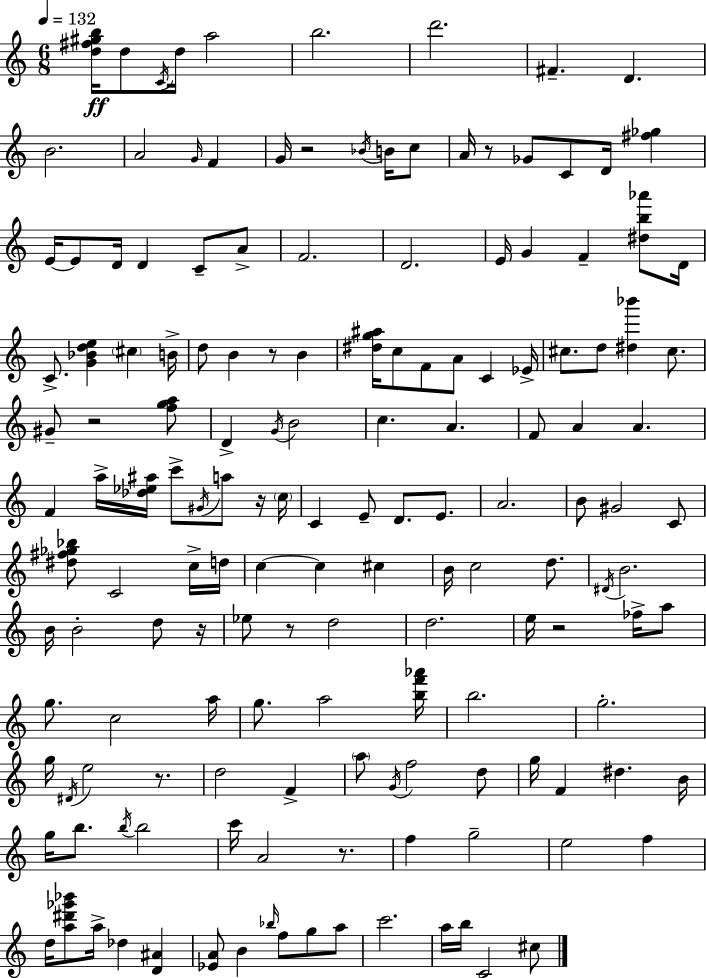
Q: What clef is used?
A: treble